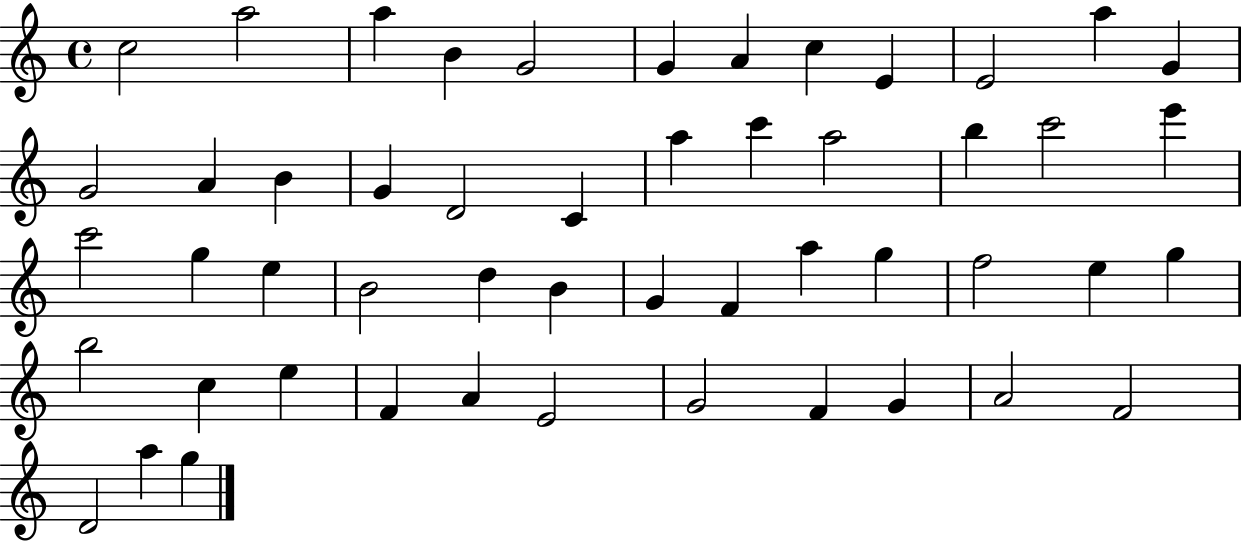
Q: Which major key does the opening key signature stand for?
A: C major